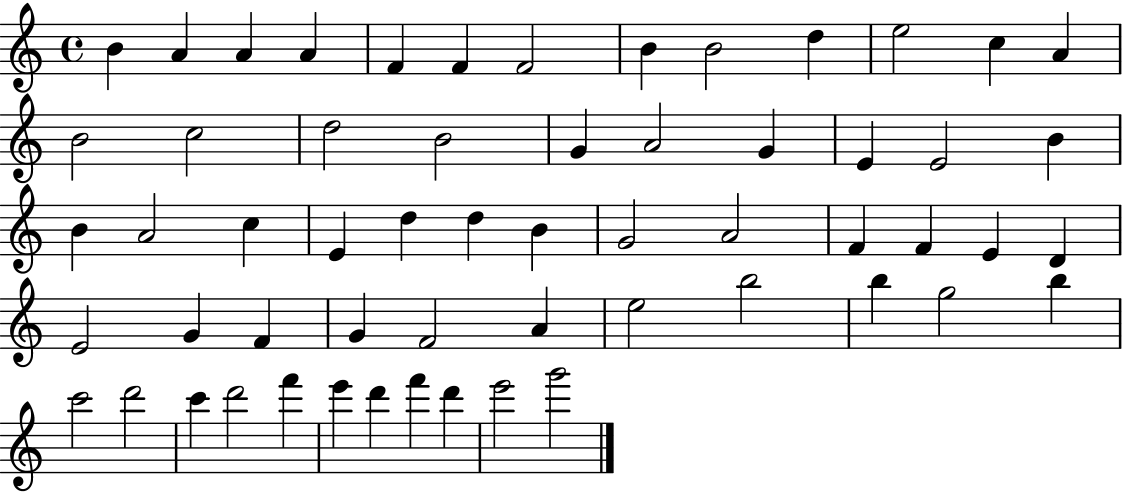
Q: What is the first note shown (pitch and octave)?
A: B4